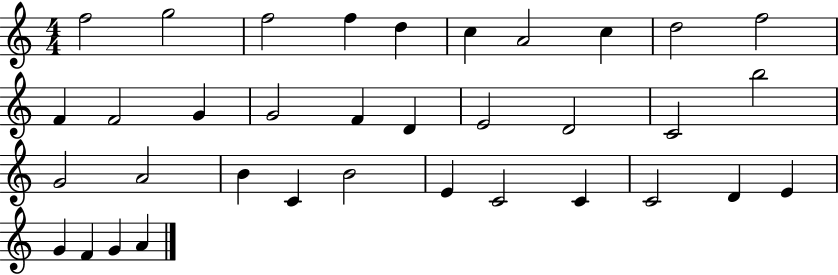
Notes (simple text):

F5/h G5/h F5/h F5/q D5/q C5/q A4/h C5/q D5/h F5/h F4/q F4/h G4/q G4/h F4/q D4/q E4/h D4/h C4/h B5/h G4/h A4/h B4/q C4/q B4/h E4/q C4/h C4/q C4/h D4/q E4/q G4/q F4/q G4/q A4/q